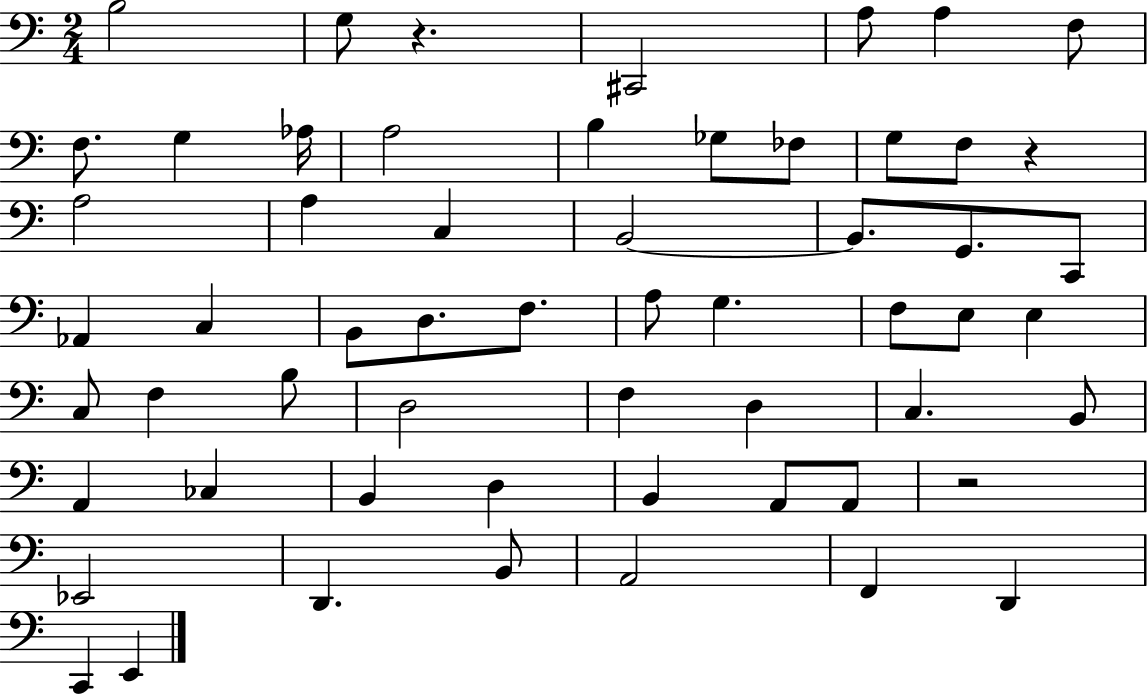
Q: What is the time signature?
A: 2/4